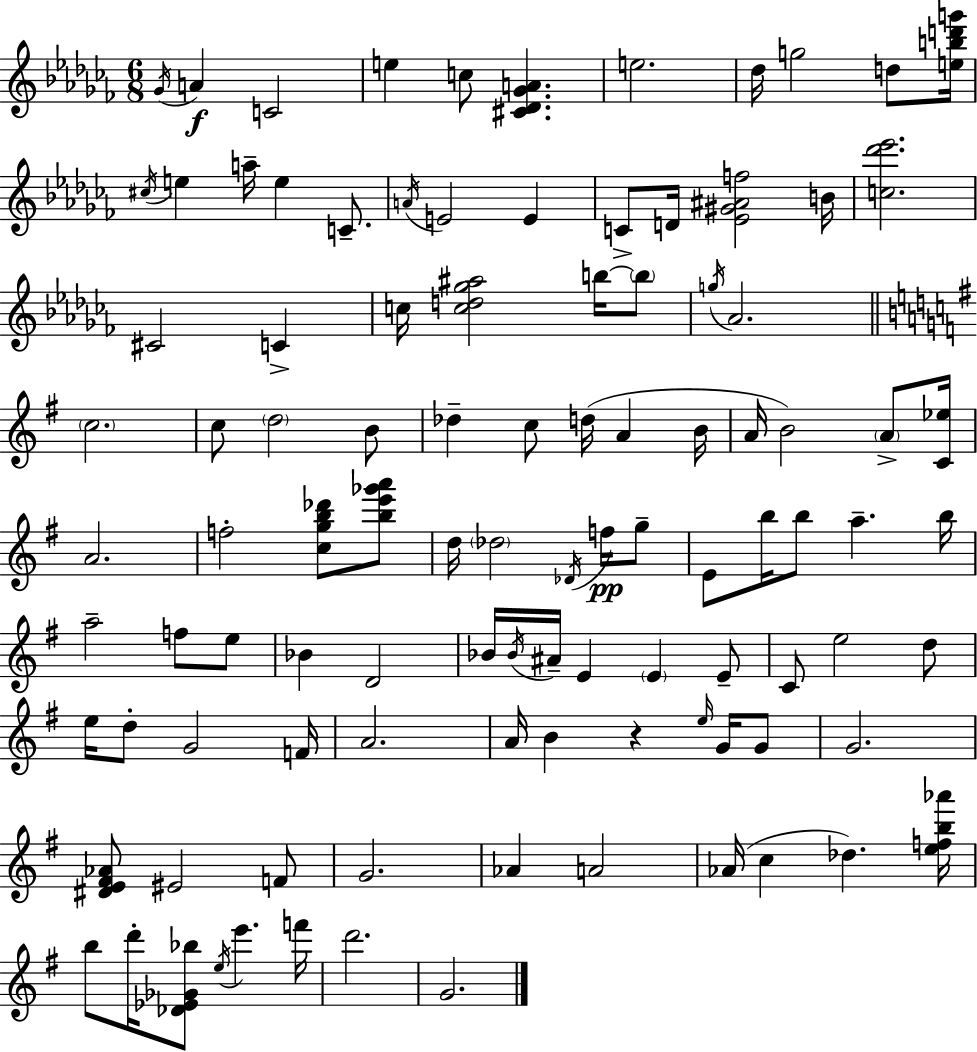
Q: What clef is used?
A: treble